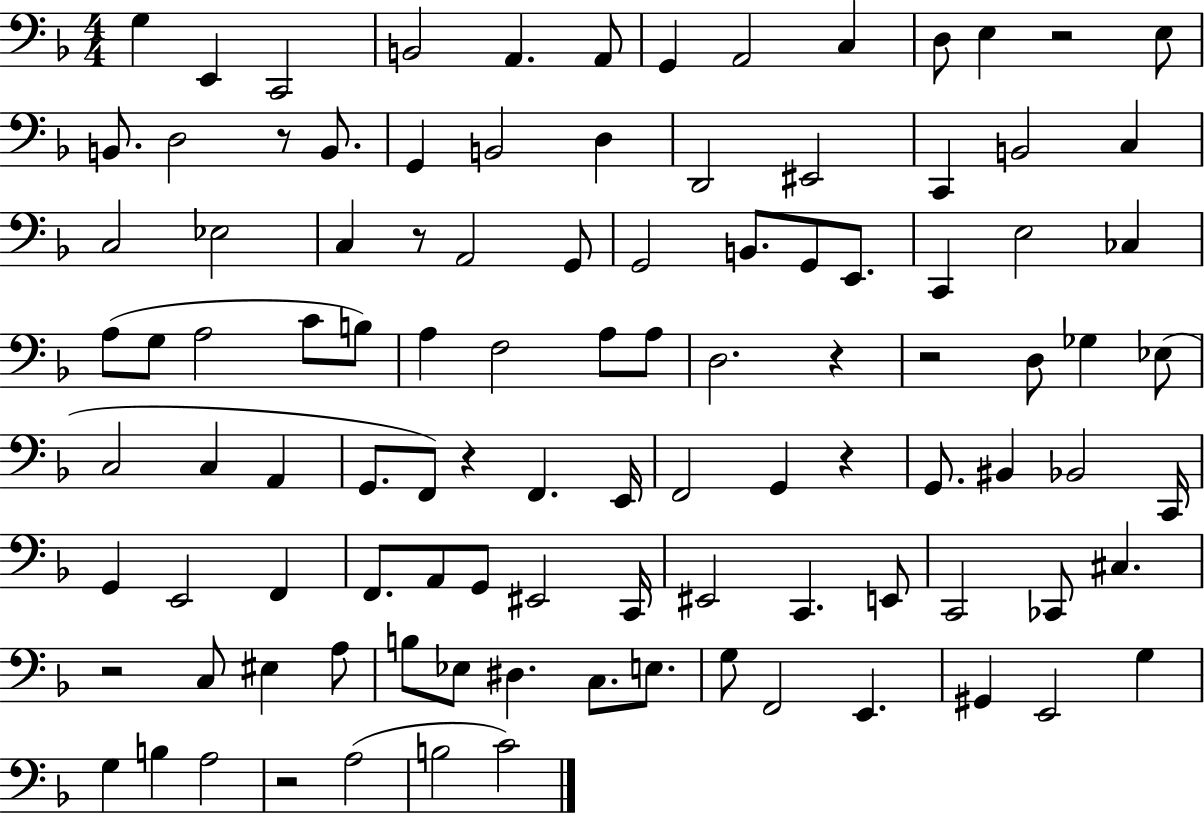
{
  \clef bass
  \numericTimeSignature
  \time 4/4
  \key f \major
  g4 e,4 c,2 | b,2 a,4. a,8 | g,4 a,2 c4 | d8 e4 r2 e8 | \break b,8. d2 r8 b,8. | g,4 b,2 d4 | d,2 eis,2 | c,4 b,2 c4 | \break c2 ees2 | c4 r8 a,2 g,8 | g,2 b,8. g,8 e,8. | c,4 e2 ces4 | \break a8( g8 a2 c'8 b8) | a4 f2 a8 a8 | d2. r4 | r2 d8 ges4 ees8( | \break c2 c4 a,4 | g,8. f,8) r4 f,4. e,16 | f,2 g,4 r4 | g,8. bis,4 bes,2 c,16 | \break g,4 e,2 f,4 | f,8. a,8 g,8 eis,2 c,16 | eis,2 c,4. e,8 | c,2 ces,8 cis4. | \break r2 c8 eis4 a8 | b8 ees8 dis4. c8. e8. | g8 f,2 e,4. | gis,4 e,2 g4 | \break g4 b4 a2 | r2 a2( | b2 c'2) | \bar "|."
}